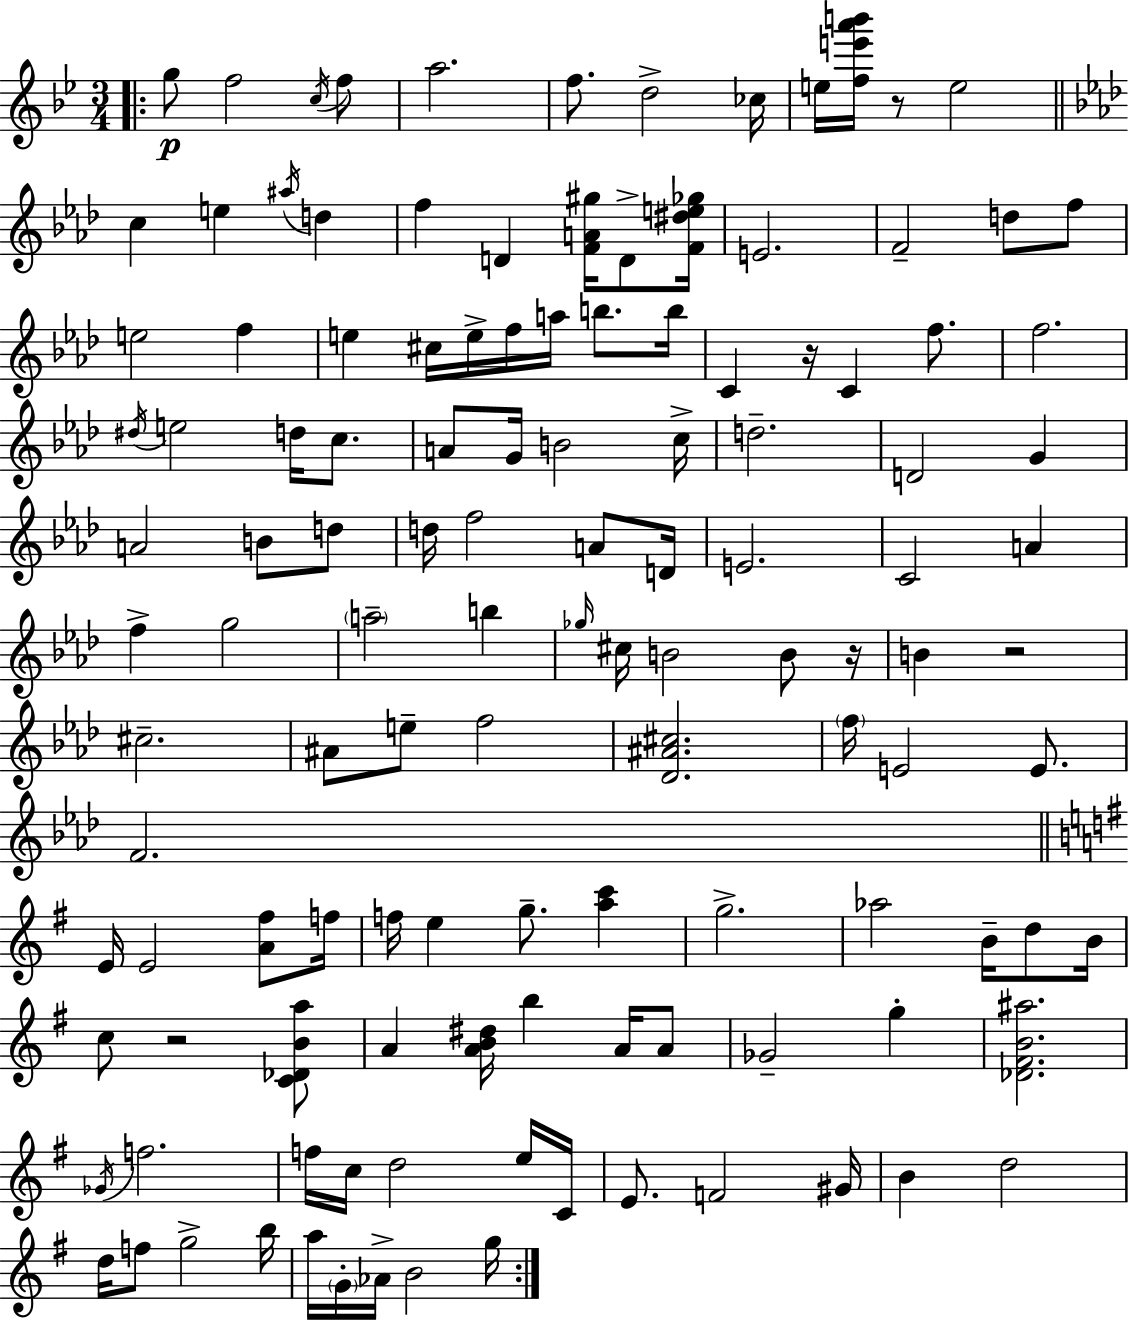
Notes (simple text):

G5/e F5/h {C5/s} F5/e A5/h. F5/e. D5/h Cb5/s E5/s [F5,E6,A6,B6]/s R/e E5/h C5/q E5/q {A#5/s} D5/q F5/q D4/q [F4,A4,G#5]/s D4/e [F4,D#5,E5,Gb5]/s E4/h. F4/h D5/e F5/e E5/h F5/q E5/q C#5/s E5/s F5/s A5/s B5/e. B5/s C4/q R/s C4/q F5/e. F5/h. {D#5/s} E5/h D5/s C5/e. A4/e G4/s B4/h C5/s D5/h. D4/h G4/q A4/h B4/e D5/e D5/s F5/h A4/e D4/s E4/h. C4/h A4/q F5/q G5/h A5/h B5/q {Gb5/s} C#5/s B4/h B4/e R/s B4/q R/h C#5/h. A#4/e E5/e F5/h [Db4,A#4,C#5]/h. F5/s E4/h E4/e. F4/h. E4/s E4/h [A4,F#5]/e F5/s F5/s E5/q G5/e. [A5,C6]/q G5/h. Ab5/h B4/s D5/e B4/s C5/e R/h [C4,Db4,B4,A5]/e A4/q [A4,B4,D#5]/s B5/q A4/s A4/e Gb4/h G5/q [Db4,F#4,B4,A#5]/h. {Gb4/s} F5/h. F5/s C5/s D5/h E5/s C4/s E4/e. F4/h G#4/s B4/q D5/h D5/s F5/e G5/h B5/s A5/s G4/s Ab4/s B4/h G5/s